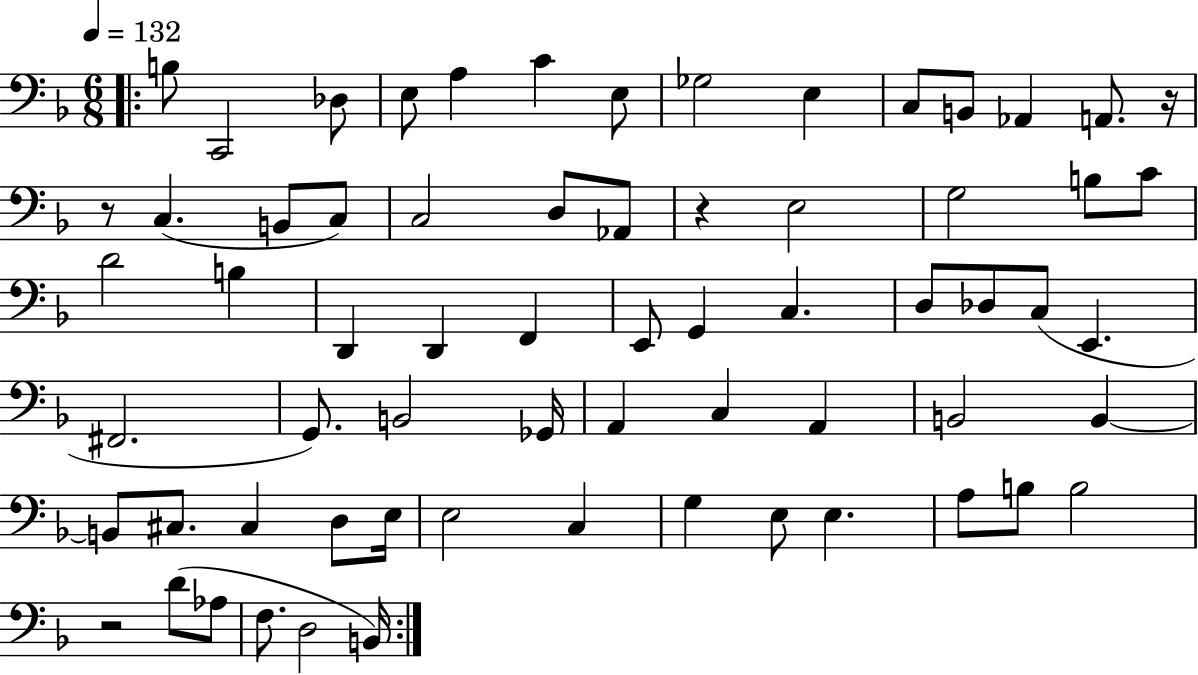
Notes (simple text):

B3/e C2/h Db3/e E3/e A3/q C4/q E3/e Gb3/h E3/q C3/e B2/e Ab2/q A2/e. R/s R/e C3/q. B2/e C3/e C3/h D3/e Ab2/e R/q E3/h G3/h B3/e C4/e D4/h B3/q D2/q D2/q F2/q E2/e G2/q C3/q. D3/e Db3/e C3/e E2/q. F#2/h. G2/e. B2/h Gb2/s A2/q C3/q A2/q B2/h B2/q B2/e C#3/e. C#3/q D3/e E3/s E3/h C3/q G3/q E3/e E3/q. A3/e B3/e B3/h R/h D4/e Ab3/e F3/e. D3/h B2/s